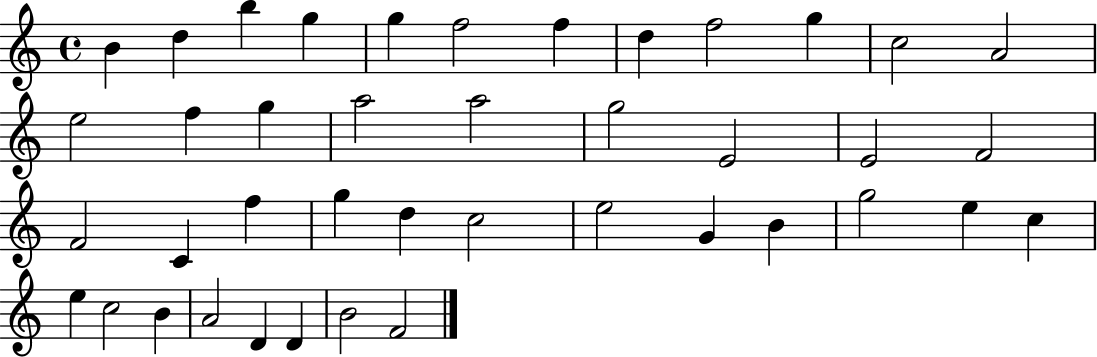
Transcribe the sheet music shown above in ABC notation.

X:1
T:
M:C
L:1/8
K:C
B2 d2 b2 g2 | g2 f4 f2 | d2 f4 g2 | c4 A4 |
e4 f2 g2 | a4 a4 | g4 E4 | E4 F4 |
F4 C2 f2 | g2 d2 c4 | e4 G2 B2 | g4 e2 c2 |
e2 c4 B2 | A4 D2 D2 | B4 F4 |]